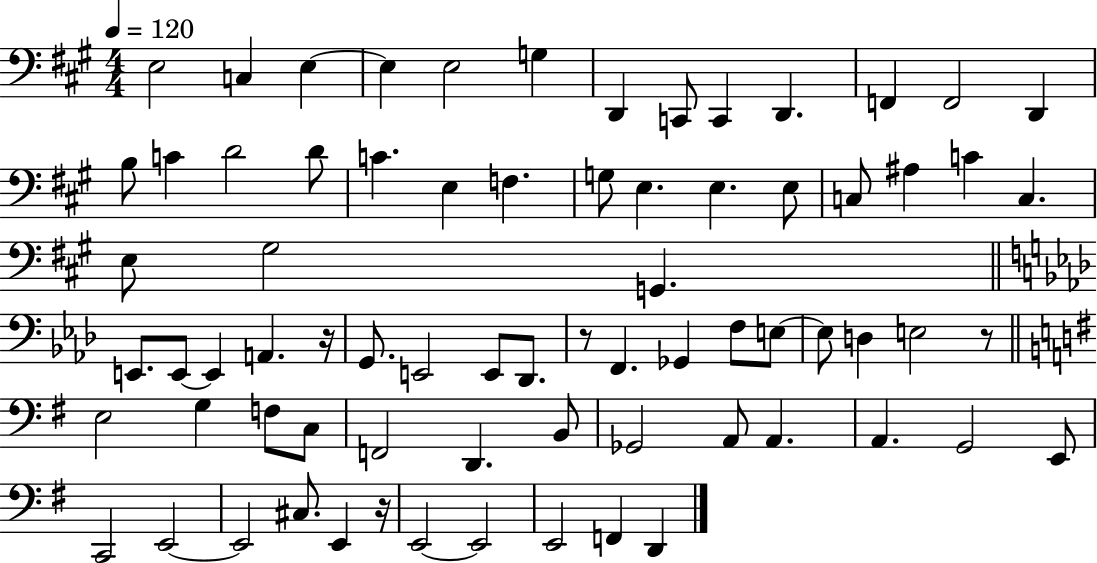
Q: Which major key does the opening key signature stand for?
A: A major